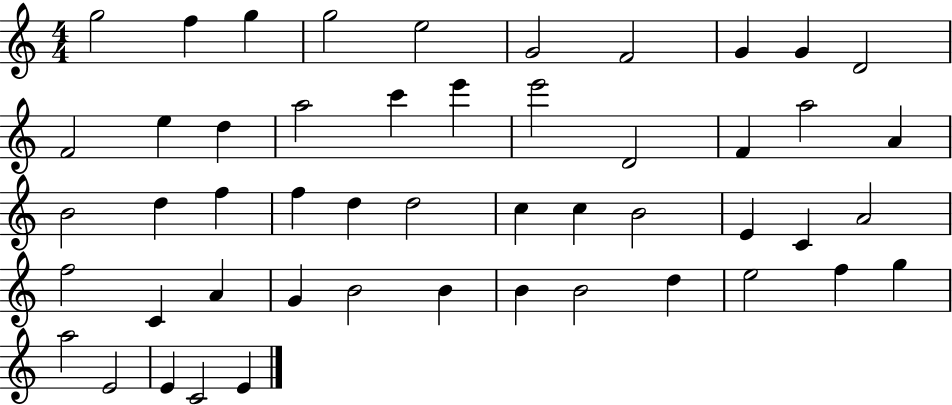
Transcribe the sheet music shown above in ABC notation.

X:1
T:
M:4/4
L:1/8
K:C
g4 f2 g2 | g4 e4 | G4 F4 | G2 G2 D4 |
F4 e2 d2 | a4 c'2 e'2 | e'4 D4 | F2 a4 A2 |
B4 d2 f2 | f2 d2 d4 | c2 c2 B4 | E2 C2 A4 |
f4 C2 A2 | G2 B4 B2 | B2 B4 d2 | e4 f2 g2 |
a4 E4 | E2 C4 E2 |]